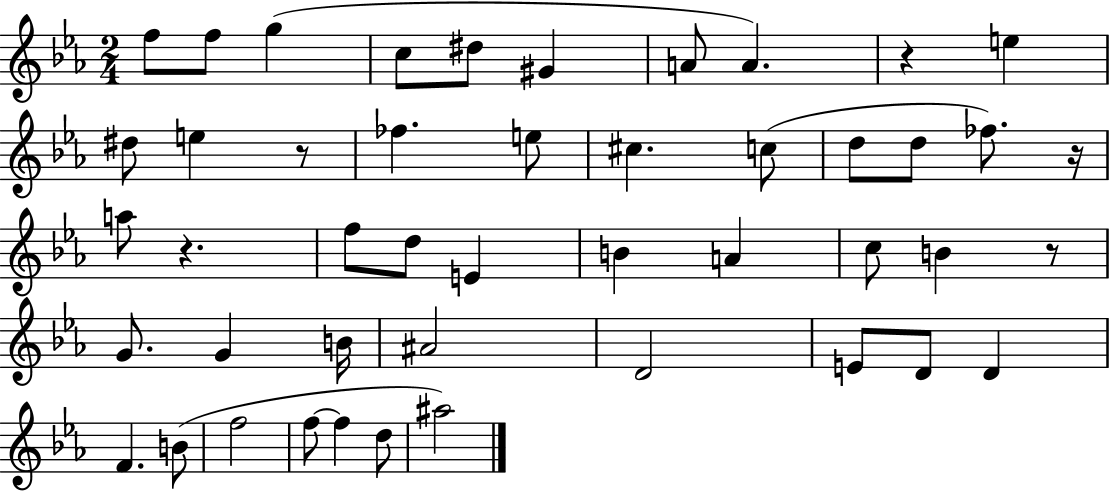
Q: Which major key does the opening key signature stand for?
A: Eb major